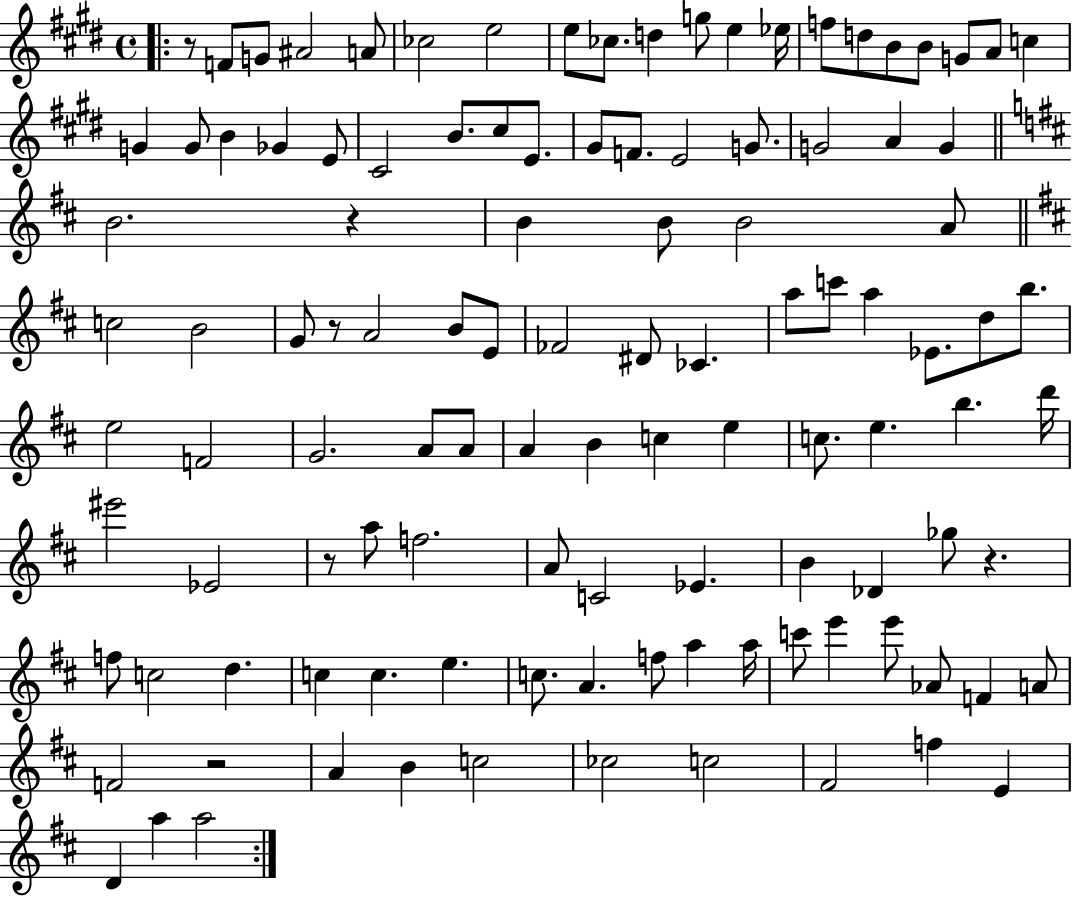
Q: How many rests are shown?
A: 6